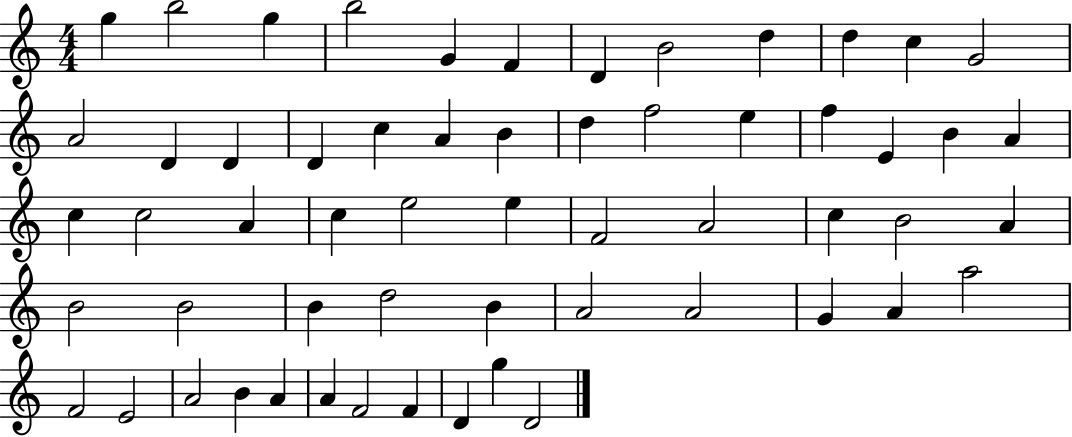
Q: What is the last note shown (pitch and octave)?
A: D4